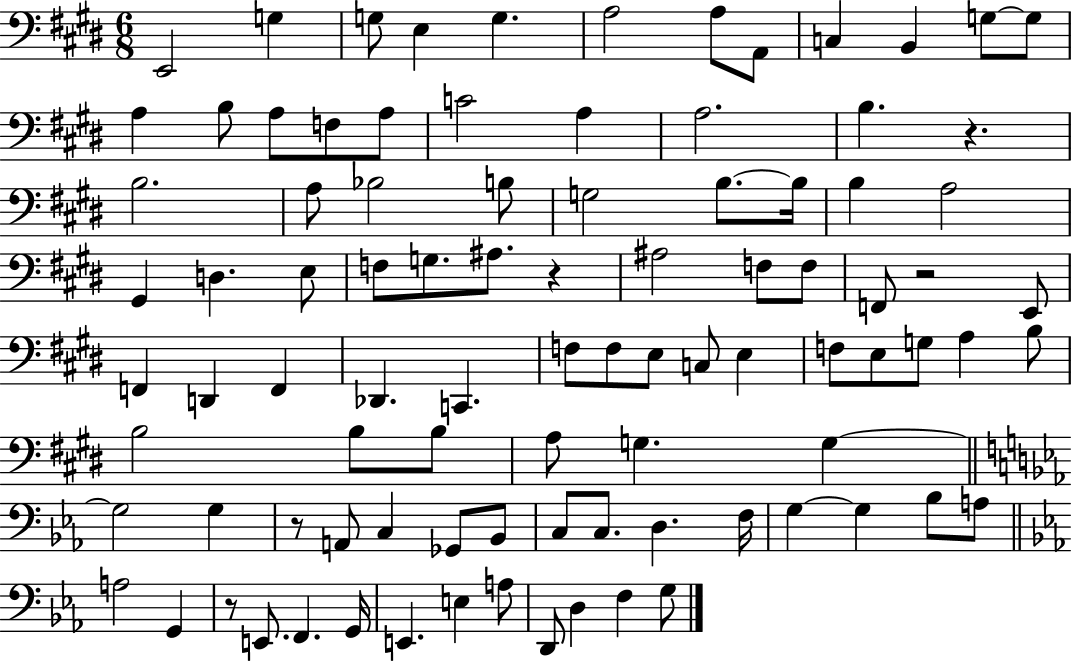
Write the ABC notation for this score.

X:1
T:
M:6/8
L:1/8
K:E clef=bass
E,,4 =G,2 | =G, E,2 =G,3 | A,4 A, A,, | =C,2 B,,2 =G,- =G, |
A,2 B, A, =F, A, | =C4 A,2 | A,6 | B,3 z3 |
B,6 | A, _B,4 =B, | =G,4 B,3/2- B,/2 | B,2 A,4 |
G,,2 =D,3 E, | =F, =G,3/2 ^A,3/2 z2 | ^A,4 =F, =F, | =F,, z4 E,, |
=F,,2 =D,,2 =F,,2 | _D,,3 =C,,3 | =F, =F, E, =C, E,2 | =F, E, =G, A,2 B, |
B,4 B, B, | A, =G,3 =G,2- ||
K:Eb clef=bass
G,4 G,2 | z =A,, C,2 _G,, B,, | C, C,3/2 D,3 F,/2 | G,2- G,2 B, =A, ||
K:Eb clef=bass
=A,4 G,,2 | z =E,,3/2 F,,3 G,,/2 | =E,,3 =E,2 =A, | D,, D,2 F,2 G, |]